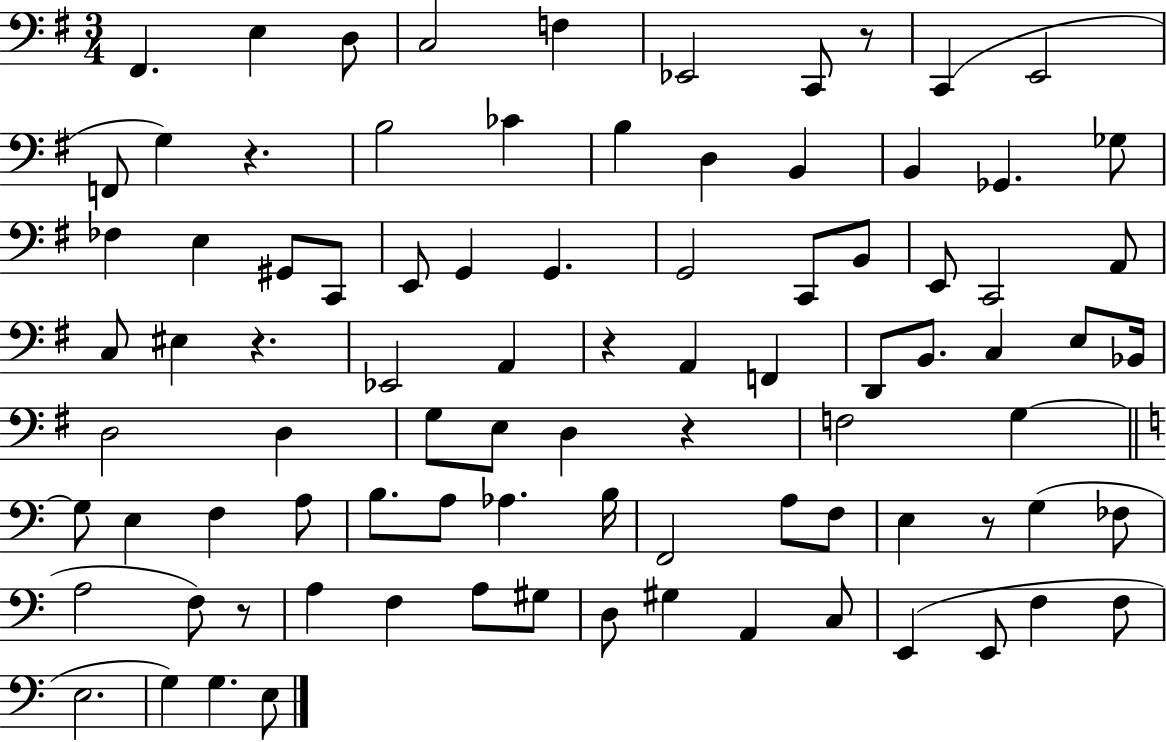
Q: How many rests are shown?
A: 7